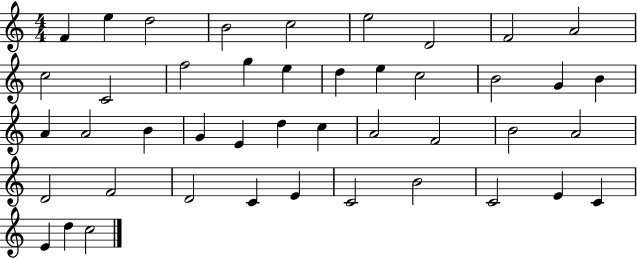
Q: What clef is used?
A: treble